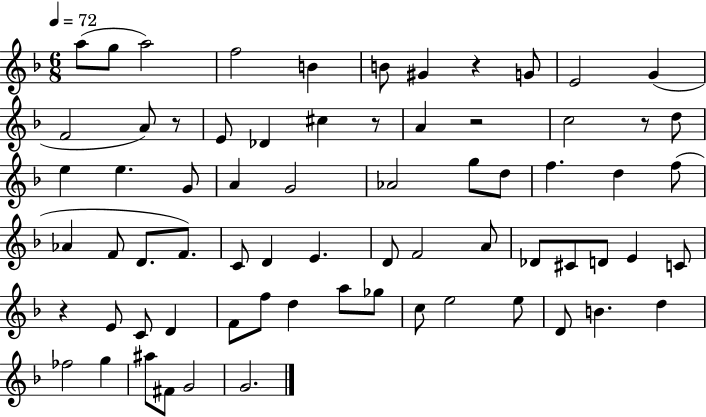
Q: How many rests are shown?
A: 6